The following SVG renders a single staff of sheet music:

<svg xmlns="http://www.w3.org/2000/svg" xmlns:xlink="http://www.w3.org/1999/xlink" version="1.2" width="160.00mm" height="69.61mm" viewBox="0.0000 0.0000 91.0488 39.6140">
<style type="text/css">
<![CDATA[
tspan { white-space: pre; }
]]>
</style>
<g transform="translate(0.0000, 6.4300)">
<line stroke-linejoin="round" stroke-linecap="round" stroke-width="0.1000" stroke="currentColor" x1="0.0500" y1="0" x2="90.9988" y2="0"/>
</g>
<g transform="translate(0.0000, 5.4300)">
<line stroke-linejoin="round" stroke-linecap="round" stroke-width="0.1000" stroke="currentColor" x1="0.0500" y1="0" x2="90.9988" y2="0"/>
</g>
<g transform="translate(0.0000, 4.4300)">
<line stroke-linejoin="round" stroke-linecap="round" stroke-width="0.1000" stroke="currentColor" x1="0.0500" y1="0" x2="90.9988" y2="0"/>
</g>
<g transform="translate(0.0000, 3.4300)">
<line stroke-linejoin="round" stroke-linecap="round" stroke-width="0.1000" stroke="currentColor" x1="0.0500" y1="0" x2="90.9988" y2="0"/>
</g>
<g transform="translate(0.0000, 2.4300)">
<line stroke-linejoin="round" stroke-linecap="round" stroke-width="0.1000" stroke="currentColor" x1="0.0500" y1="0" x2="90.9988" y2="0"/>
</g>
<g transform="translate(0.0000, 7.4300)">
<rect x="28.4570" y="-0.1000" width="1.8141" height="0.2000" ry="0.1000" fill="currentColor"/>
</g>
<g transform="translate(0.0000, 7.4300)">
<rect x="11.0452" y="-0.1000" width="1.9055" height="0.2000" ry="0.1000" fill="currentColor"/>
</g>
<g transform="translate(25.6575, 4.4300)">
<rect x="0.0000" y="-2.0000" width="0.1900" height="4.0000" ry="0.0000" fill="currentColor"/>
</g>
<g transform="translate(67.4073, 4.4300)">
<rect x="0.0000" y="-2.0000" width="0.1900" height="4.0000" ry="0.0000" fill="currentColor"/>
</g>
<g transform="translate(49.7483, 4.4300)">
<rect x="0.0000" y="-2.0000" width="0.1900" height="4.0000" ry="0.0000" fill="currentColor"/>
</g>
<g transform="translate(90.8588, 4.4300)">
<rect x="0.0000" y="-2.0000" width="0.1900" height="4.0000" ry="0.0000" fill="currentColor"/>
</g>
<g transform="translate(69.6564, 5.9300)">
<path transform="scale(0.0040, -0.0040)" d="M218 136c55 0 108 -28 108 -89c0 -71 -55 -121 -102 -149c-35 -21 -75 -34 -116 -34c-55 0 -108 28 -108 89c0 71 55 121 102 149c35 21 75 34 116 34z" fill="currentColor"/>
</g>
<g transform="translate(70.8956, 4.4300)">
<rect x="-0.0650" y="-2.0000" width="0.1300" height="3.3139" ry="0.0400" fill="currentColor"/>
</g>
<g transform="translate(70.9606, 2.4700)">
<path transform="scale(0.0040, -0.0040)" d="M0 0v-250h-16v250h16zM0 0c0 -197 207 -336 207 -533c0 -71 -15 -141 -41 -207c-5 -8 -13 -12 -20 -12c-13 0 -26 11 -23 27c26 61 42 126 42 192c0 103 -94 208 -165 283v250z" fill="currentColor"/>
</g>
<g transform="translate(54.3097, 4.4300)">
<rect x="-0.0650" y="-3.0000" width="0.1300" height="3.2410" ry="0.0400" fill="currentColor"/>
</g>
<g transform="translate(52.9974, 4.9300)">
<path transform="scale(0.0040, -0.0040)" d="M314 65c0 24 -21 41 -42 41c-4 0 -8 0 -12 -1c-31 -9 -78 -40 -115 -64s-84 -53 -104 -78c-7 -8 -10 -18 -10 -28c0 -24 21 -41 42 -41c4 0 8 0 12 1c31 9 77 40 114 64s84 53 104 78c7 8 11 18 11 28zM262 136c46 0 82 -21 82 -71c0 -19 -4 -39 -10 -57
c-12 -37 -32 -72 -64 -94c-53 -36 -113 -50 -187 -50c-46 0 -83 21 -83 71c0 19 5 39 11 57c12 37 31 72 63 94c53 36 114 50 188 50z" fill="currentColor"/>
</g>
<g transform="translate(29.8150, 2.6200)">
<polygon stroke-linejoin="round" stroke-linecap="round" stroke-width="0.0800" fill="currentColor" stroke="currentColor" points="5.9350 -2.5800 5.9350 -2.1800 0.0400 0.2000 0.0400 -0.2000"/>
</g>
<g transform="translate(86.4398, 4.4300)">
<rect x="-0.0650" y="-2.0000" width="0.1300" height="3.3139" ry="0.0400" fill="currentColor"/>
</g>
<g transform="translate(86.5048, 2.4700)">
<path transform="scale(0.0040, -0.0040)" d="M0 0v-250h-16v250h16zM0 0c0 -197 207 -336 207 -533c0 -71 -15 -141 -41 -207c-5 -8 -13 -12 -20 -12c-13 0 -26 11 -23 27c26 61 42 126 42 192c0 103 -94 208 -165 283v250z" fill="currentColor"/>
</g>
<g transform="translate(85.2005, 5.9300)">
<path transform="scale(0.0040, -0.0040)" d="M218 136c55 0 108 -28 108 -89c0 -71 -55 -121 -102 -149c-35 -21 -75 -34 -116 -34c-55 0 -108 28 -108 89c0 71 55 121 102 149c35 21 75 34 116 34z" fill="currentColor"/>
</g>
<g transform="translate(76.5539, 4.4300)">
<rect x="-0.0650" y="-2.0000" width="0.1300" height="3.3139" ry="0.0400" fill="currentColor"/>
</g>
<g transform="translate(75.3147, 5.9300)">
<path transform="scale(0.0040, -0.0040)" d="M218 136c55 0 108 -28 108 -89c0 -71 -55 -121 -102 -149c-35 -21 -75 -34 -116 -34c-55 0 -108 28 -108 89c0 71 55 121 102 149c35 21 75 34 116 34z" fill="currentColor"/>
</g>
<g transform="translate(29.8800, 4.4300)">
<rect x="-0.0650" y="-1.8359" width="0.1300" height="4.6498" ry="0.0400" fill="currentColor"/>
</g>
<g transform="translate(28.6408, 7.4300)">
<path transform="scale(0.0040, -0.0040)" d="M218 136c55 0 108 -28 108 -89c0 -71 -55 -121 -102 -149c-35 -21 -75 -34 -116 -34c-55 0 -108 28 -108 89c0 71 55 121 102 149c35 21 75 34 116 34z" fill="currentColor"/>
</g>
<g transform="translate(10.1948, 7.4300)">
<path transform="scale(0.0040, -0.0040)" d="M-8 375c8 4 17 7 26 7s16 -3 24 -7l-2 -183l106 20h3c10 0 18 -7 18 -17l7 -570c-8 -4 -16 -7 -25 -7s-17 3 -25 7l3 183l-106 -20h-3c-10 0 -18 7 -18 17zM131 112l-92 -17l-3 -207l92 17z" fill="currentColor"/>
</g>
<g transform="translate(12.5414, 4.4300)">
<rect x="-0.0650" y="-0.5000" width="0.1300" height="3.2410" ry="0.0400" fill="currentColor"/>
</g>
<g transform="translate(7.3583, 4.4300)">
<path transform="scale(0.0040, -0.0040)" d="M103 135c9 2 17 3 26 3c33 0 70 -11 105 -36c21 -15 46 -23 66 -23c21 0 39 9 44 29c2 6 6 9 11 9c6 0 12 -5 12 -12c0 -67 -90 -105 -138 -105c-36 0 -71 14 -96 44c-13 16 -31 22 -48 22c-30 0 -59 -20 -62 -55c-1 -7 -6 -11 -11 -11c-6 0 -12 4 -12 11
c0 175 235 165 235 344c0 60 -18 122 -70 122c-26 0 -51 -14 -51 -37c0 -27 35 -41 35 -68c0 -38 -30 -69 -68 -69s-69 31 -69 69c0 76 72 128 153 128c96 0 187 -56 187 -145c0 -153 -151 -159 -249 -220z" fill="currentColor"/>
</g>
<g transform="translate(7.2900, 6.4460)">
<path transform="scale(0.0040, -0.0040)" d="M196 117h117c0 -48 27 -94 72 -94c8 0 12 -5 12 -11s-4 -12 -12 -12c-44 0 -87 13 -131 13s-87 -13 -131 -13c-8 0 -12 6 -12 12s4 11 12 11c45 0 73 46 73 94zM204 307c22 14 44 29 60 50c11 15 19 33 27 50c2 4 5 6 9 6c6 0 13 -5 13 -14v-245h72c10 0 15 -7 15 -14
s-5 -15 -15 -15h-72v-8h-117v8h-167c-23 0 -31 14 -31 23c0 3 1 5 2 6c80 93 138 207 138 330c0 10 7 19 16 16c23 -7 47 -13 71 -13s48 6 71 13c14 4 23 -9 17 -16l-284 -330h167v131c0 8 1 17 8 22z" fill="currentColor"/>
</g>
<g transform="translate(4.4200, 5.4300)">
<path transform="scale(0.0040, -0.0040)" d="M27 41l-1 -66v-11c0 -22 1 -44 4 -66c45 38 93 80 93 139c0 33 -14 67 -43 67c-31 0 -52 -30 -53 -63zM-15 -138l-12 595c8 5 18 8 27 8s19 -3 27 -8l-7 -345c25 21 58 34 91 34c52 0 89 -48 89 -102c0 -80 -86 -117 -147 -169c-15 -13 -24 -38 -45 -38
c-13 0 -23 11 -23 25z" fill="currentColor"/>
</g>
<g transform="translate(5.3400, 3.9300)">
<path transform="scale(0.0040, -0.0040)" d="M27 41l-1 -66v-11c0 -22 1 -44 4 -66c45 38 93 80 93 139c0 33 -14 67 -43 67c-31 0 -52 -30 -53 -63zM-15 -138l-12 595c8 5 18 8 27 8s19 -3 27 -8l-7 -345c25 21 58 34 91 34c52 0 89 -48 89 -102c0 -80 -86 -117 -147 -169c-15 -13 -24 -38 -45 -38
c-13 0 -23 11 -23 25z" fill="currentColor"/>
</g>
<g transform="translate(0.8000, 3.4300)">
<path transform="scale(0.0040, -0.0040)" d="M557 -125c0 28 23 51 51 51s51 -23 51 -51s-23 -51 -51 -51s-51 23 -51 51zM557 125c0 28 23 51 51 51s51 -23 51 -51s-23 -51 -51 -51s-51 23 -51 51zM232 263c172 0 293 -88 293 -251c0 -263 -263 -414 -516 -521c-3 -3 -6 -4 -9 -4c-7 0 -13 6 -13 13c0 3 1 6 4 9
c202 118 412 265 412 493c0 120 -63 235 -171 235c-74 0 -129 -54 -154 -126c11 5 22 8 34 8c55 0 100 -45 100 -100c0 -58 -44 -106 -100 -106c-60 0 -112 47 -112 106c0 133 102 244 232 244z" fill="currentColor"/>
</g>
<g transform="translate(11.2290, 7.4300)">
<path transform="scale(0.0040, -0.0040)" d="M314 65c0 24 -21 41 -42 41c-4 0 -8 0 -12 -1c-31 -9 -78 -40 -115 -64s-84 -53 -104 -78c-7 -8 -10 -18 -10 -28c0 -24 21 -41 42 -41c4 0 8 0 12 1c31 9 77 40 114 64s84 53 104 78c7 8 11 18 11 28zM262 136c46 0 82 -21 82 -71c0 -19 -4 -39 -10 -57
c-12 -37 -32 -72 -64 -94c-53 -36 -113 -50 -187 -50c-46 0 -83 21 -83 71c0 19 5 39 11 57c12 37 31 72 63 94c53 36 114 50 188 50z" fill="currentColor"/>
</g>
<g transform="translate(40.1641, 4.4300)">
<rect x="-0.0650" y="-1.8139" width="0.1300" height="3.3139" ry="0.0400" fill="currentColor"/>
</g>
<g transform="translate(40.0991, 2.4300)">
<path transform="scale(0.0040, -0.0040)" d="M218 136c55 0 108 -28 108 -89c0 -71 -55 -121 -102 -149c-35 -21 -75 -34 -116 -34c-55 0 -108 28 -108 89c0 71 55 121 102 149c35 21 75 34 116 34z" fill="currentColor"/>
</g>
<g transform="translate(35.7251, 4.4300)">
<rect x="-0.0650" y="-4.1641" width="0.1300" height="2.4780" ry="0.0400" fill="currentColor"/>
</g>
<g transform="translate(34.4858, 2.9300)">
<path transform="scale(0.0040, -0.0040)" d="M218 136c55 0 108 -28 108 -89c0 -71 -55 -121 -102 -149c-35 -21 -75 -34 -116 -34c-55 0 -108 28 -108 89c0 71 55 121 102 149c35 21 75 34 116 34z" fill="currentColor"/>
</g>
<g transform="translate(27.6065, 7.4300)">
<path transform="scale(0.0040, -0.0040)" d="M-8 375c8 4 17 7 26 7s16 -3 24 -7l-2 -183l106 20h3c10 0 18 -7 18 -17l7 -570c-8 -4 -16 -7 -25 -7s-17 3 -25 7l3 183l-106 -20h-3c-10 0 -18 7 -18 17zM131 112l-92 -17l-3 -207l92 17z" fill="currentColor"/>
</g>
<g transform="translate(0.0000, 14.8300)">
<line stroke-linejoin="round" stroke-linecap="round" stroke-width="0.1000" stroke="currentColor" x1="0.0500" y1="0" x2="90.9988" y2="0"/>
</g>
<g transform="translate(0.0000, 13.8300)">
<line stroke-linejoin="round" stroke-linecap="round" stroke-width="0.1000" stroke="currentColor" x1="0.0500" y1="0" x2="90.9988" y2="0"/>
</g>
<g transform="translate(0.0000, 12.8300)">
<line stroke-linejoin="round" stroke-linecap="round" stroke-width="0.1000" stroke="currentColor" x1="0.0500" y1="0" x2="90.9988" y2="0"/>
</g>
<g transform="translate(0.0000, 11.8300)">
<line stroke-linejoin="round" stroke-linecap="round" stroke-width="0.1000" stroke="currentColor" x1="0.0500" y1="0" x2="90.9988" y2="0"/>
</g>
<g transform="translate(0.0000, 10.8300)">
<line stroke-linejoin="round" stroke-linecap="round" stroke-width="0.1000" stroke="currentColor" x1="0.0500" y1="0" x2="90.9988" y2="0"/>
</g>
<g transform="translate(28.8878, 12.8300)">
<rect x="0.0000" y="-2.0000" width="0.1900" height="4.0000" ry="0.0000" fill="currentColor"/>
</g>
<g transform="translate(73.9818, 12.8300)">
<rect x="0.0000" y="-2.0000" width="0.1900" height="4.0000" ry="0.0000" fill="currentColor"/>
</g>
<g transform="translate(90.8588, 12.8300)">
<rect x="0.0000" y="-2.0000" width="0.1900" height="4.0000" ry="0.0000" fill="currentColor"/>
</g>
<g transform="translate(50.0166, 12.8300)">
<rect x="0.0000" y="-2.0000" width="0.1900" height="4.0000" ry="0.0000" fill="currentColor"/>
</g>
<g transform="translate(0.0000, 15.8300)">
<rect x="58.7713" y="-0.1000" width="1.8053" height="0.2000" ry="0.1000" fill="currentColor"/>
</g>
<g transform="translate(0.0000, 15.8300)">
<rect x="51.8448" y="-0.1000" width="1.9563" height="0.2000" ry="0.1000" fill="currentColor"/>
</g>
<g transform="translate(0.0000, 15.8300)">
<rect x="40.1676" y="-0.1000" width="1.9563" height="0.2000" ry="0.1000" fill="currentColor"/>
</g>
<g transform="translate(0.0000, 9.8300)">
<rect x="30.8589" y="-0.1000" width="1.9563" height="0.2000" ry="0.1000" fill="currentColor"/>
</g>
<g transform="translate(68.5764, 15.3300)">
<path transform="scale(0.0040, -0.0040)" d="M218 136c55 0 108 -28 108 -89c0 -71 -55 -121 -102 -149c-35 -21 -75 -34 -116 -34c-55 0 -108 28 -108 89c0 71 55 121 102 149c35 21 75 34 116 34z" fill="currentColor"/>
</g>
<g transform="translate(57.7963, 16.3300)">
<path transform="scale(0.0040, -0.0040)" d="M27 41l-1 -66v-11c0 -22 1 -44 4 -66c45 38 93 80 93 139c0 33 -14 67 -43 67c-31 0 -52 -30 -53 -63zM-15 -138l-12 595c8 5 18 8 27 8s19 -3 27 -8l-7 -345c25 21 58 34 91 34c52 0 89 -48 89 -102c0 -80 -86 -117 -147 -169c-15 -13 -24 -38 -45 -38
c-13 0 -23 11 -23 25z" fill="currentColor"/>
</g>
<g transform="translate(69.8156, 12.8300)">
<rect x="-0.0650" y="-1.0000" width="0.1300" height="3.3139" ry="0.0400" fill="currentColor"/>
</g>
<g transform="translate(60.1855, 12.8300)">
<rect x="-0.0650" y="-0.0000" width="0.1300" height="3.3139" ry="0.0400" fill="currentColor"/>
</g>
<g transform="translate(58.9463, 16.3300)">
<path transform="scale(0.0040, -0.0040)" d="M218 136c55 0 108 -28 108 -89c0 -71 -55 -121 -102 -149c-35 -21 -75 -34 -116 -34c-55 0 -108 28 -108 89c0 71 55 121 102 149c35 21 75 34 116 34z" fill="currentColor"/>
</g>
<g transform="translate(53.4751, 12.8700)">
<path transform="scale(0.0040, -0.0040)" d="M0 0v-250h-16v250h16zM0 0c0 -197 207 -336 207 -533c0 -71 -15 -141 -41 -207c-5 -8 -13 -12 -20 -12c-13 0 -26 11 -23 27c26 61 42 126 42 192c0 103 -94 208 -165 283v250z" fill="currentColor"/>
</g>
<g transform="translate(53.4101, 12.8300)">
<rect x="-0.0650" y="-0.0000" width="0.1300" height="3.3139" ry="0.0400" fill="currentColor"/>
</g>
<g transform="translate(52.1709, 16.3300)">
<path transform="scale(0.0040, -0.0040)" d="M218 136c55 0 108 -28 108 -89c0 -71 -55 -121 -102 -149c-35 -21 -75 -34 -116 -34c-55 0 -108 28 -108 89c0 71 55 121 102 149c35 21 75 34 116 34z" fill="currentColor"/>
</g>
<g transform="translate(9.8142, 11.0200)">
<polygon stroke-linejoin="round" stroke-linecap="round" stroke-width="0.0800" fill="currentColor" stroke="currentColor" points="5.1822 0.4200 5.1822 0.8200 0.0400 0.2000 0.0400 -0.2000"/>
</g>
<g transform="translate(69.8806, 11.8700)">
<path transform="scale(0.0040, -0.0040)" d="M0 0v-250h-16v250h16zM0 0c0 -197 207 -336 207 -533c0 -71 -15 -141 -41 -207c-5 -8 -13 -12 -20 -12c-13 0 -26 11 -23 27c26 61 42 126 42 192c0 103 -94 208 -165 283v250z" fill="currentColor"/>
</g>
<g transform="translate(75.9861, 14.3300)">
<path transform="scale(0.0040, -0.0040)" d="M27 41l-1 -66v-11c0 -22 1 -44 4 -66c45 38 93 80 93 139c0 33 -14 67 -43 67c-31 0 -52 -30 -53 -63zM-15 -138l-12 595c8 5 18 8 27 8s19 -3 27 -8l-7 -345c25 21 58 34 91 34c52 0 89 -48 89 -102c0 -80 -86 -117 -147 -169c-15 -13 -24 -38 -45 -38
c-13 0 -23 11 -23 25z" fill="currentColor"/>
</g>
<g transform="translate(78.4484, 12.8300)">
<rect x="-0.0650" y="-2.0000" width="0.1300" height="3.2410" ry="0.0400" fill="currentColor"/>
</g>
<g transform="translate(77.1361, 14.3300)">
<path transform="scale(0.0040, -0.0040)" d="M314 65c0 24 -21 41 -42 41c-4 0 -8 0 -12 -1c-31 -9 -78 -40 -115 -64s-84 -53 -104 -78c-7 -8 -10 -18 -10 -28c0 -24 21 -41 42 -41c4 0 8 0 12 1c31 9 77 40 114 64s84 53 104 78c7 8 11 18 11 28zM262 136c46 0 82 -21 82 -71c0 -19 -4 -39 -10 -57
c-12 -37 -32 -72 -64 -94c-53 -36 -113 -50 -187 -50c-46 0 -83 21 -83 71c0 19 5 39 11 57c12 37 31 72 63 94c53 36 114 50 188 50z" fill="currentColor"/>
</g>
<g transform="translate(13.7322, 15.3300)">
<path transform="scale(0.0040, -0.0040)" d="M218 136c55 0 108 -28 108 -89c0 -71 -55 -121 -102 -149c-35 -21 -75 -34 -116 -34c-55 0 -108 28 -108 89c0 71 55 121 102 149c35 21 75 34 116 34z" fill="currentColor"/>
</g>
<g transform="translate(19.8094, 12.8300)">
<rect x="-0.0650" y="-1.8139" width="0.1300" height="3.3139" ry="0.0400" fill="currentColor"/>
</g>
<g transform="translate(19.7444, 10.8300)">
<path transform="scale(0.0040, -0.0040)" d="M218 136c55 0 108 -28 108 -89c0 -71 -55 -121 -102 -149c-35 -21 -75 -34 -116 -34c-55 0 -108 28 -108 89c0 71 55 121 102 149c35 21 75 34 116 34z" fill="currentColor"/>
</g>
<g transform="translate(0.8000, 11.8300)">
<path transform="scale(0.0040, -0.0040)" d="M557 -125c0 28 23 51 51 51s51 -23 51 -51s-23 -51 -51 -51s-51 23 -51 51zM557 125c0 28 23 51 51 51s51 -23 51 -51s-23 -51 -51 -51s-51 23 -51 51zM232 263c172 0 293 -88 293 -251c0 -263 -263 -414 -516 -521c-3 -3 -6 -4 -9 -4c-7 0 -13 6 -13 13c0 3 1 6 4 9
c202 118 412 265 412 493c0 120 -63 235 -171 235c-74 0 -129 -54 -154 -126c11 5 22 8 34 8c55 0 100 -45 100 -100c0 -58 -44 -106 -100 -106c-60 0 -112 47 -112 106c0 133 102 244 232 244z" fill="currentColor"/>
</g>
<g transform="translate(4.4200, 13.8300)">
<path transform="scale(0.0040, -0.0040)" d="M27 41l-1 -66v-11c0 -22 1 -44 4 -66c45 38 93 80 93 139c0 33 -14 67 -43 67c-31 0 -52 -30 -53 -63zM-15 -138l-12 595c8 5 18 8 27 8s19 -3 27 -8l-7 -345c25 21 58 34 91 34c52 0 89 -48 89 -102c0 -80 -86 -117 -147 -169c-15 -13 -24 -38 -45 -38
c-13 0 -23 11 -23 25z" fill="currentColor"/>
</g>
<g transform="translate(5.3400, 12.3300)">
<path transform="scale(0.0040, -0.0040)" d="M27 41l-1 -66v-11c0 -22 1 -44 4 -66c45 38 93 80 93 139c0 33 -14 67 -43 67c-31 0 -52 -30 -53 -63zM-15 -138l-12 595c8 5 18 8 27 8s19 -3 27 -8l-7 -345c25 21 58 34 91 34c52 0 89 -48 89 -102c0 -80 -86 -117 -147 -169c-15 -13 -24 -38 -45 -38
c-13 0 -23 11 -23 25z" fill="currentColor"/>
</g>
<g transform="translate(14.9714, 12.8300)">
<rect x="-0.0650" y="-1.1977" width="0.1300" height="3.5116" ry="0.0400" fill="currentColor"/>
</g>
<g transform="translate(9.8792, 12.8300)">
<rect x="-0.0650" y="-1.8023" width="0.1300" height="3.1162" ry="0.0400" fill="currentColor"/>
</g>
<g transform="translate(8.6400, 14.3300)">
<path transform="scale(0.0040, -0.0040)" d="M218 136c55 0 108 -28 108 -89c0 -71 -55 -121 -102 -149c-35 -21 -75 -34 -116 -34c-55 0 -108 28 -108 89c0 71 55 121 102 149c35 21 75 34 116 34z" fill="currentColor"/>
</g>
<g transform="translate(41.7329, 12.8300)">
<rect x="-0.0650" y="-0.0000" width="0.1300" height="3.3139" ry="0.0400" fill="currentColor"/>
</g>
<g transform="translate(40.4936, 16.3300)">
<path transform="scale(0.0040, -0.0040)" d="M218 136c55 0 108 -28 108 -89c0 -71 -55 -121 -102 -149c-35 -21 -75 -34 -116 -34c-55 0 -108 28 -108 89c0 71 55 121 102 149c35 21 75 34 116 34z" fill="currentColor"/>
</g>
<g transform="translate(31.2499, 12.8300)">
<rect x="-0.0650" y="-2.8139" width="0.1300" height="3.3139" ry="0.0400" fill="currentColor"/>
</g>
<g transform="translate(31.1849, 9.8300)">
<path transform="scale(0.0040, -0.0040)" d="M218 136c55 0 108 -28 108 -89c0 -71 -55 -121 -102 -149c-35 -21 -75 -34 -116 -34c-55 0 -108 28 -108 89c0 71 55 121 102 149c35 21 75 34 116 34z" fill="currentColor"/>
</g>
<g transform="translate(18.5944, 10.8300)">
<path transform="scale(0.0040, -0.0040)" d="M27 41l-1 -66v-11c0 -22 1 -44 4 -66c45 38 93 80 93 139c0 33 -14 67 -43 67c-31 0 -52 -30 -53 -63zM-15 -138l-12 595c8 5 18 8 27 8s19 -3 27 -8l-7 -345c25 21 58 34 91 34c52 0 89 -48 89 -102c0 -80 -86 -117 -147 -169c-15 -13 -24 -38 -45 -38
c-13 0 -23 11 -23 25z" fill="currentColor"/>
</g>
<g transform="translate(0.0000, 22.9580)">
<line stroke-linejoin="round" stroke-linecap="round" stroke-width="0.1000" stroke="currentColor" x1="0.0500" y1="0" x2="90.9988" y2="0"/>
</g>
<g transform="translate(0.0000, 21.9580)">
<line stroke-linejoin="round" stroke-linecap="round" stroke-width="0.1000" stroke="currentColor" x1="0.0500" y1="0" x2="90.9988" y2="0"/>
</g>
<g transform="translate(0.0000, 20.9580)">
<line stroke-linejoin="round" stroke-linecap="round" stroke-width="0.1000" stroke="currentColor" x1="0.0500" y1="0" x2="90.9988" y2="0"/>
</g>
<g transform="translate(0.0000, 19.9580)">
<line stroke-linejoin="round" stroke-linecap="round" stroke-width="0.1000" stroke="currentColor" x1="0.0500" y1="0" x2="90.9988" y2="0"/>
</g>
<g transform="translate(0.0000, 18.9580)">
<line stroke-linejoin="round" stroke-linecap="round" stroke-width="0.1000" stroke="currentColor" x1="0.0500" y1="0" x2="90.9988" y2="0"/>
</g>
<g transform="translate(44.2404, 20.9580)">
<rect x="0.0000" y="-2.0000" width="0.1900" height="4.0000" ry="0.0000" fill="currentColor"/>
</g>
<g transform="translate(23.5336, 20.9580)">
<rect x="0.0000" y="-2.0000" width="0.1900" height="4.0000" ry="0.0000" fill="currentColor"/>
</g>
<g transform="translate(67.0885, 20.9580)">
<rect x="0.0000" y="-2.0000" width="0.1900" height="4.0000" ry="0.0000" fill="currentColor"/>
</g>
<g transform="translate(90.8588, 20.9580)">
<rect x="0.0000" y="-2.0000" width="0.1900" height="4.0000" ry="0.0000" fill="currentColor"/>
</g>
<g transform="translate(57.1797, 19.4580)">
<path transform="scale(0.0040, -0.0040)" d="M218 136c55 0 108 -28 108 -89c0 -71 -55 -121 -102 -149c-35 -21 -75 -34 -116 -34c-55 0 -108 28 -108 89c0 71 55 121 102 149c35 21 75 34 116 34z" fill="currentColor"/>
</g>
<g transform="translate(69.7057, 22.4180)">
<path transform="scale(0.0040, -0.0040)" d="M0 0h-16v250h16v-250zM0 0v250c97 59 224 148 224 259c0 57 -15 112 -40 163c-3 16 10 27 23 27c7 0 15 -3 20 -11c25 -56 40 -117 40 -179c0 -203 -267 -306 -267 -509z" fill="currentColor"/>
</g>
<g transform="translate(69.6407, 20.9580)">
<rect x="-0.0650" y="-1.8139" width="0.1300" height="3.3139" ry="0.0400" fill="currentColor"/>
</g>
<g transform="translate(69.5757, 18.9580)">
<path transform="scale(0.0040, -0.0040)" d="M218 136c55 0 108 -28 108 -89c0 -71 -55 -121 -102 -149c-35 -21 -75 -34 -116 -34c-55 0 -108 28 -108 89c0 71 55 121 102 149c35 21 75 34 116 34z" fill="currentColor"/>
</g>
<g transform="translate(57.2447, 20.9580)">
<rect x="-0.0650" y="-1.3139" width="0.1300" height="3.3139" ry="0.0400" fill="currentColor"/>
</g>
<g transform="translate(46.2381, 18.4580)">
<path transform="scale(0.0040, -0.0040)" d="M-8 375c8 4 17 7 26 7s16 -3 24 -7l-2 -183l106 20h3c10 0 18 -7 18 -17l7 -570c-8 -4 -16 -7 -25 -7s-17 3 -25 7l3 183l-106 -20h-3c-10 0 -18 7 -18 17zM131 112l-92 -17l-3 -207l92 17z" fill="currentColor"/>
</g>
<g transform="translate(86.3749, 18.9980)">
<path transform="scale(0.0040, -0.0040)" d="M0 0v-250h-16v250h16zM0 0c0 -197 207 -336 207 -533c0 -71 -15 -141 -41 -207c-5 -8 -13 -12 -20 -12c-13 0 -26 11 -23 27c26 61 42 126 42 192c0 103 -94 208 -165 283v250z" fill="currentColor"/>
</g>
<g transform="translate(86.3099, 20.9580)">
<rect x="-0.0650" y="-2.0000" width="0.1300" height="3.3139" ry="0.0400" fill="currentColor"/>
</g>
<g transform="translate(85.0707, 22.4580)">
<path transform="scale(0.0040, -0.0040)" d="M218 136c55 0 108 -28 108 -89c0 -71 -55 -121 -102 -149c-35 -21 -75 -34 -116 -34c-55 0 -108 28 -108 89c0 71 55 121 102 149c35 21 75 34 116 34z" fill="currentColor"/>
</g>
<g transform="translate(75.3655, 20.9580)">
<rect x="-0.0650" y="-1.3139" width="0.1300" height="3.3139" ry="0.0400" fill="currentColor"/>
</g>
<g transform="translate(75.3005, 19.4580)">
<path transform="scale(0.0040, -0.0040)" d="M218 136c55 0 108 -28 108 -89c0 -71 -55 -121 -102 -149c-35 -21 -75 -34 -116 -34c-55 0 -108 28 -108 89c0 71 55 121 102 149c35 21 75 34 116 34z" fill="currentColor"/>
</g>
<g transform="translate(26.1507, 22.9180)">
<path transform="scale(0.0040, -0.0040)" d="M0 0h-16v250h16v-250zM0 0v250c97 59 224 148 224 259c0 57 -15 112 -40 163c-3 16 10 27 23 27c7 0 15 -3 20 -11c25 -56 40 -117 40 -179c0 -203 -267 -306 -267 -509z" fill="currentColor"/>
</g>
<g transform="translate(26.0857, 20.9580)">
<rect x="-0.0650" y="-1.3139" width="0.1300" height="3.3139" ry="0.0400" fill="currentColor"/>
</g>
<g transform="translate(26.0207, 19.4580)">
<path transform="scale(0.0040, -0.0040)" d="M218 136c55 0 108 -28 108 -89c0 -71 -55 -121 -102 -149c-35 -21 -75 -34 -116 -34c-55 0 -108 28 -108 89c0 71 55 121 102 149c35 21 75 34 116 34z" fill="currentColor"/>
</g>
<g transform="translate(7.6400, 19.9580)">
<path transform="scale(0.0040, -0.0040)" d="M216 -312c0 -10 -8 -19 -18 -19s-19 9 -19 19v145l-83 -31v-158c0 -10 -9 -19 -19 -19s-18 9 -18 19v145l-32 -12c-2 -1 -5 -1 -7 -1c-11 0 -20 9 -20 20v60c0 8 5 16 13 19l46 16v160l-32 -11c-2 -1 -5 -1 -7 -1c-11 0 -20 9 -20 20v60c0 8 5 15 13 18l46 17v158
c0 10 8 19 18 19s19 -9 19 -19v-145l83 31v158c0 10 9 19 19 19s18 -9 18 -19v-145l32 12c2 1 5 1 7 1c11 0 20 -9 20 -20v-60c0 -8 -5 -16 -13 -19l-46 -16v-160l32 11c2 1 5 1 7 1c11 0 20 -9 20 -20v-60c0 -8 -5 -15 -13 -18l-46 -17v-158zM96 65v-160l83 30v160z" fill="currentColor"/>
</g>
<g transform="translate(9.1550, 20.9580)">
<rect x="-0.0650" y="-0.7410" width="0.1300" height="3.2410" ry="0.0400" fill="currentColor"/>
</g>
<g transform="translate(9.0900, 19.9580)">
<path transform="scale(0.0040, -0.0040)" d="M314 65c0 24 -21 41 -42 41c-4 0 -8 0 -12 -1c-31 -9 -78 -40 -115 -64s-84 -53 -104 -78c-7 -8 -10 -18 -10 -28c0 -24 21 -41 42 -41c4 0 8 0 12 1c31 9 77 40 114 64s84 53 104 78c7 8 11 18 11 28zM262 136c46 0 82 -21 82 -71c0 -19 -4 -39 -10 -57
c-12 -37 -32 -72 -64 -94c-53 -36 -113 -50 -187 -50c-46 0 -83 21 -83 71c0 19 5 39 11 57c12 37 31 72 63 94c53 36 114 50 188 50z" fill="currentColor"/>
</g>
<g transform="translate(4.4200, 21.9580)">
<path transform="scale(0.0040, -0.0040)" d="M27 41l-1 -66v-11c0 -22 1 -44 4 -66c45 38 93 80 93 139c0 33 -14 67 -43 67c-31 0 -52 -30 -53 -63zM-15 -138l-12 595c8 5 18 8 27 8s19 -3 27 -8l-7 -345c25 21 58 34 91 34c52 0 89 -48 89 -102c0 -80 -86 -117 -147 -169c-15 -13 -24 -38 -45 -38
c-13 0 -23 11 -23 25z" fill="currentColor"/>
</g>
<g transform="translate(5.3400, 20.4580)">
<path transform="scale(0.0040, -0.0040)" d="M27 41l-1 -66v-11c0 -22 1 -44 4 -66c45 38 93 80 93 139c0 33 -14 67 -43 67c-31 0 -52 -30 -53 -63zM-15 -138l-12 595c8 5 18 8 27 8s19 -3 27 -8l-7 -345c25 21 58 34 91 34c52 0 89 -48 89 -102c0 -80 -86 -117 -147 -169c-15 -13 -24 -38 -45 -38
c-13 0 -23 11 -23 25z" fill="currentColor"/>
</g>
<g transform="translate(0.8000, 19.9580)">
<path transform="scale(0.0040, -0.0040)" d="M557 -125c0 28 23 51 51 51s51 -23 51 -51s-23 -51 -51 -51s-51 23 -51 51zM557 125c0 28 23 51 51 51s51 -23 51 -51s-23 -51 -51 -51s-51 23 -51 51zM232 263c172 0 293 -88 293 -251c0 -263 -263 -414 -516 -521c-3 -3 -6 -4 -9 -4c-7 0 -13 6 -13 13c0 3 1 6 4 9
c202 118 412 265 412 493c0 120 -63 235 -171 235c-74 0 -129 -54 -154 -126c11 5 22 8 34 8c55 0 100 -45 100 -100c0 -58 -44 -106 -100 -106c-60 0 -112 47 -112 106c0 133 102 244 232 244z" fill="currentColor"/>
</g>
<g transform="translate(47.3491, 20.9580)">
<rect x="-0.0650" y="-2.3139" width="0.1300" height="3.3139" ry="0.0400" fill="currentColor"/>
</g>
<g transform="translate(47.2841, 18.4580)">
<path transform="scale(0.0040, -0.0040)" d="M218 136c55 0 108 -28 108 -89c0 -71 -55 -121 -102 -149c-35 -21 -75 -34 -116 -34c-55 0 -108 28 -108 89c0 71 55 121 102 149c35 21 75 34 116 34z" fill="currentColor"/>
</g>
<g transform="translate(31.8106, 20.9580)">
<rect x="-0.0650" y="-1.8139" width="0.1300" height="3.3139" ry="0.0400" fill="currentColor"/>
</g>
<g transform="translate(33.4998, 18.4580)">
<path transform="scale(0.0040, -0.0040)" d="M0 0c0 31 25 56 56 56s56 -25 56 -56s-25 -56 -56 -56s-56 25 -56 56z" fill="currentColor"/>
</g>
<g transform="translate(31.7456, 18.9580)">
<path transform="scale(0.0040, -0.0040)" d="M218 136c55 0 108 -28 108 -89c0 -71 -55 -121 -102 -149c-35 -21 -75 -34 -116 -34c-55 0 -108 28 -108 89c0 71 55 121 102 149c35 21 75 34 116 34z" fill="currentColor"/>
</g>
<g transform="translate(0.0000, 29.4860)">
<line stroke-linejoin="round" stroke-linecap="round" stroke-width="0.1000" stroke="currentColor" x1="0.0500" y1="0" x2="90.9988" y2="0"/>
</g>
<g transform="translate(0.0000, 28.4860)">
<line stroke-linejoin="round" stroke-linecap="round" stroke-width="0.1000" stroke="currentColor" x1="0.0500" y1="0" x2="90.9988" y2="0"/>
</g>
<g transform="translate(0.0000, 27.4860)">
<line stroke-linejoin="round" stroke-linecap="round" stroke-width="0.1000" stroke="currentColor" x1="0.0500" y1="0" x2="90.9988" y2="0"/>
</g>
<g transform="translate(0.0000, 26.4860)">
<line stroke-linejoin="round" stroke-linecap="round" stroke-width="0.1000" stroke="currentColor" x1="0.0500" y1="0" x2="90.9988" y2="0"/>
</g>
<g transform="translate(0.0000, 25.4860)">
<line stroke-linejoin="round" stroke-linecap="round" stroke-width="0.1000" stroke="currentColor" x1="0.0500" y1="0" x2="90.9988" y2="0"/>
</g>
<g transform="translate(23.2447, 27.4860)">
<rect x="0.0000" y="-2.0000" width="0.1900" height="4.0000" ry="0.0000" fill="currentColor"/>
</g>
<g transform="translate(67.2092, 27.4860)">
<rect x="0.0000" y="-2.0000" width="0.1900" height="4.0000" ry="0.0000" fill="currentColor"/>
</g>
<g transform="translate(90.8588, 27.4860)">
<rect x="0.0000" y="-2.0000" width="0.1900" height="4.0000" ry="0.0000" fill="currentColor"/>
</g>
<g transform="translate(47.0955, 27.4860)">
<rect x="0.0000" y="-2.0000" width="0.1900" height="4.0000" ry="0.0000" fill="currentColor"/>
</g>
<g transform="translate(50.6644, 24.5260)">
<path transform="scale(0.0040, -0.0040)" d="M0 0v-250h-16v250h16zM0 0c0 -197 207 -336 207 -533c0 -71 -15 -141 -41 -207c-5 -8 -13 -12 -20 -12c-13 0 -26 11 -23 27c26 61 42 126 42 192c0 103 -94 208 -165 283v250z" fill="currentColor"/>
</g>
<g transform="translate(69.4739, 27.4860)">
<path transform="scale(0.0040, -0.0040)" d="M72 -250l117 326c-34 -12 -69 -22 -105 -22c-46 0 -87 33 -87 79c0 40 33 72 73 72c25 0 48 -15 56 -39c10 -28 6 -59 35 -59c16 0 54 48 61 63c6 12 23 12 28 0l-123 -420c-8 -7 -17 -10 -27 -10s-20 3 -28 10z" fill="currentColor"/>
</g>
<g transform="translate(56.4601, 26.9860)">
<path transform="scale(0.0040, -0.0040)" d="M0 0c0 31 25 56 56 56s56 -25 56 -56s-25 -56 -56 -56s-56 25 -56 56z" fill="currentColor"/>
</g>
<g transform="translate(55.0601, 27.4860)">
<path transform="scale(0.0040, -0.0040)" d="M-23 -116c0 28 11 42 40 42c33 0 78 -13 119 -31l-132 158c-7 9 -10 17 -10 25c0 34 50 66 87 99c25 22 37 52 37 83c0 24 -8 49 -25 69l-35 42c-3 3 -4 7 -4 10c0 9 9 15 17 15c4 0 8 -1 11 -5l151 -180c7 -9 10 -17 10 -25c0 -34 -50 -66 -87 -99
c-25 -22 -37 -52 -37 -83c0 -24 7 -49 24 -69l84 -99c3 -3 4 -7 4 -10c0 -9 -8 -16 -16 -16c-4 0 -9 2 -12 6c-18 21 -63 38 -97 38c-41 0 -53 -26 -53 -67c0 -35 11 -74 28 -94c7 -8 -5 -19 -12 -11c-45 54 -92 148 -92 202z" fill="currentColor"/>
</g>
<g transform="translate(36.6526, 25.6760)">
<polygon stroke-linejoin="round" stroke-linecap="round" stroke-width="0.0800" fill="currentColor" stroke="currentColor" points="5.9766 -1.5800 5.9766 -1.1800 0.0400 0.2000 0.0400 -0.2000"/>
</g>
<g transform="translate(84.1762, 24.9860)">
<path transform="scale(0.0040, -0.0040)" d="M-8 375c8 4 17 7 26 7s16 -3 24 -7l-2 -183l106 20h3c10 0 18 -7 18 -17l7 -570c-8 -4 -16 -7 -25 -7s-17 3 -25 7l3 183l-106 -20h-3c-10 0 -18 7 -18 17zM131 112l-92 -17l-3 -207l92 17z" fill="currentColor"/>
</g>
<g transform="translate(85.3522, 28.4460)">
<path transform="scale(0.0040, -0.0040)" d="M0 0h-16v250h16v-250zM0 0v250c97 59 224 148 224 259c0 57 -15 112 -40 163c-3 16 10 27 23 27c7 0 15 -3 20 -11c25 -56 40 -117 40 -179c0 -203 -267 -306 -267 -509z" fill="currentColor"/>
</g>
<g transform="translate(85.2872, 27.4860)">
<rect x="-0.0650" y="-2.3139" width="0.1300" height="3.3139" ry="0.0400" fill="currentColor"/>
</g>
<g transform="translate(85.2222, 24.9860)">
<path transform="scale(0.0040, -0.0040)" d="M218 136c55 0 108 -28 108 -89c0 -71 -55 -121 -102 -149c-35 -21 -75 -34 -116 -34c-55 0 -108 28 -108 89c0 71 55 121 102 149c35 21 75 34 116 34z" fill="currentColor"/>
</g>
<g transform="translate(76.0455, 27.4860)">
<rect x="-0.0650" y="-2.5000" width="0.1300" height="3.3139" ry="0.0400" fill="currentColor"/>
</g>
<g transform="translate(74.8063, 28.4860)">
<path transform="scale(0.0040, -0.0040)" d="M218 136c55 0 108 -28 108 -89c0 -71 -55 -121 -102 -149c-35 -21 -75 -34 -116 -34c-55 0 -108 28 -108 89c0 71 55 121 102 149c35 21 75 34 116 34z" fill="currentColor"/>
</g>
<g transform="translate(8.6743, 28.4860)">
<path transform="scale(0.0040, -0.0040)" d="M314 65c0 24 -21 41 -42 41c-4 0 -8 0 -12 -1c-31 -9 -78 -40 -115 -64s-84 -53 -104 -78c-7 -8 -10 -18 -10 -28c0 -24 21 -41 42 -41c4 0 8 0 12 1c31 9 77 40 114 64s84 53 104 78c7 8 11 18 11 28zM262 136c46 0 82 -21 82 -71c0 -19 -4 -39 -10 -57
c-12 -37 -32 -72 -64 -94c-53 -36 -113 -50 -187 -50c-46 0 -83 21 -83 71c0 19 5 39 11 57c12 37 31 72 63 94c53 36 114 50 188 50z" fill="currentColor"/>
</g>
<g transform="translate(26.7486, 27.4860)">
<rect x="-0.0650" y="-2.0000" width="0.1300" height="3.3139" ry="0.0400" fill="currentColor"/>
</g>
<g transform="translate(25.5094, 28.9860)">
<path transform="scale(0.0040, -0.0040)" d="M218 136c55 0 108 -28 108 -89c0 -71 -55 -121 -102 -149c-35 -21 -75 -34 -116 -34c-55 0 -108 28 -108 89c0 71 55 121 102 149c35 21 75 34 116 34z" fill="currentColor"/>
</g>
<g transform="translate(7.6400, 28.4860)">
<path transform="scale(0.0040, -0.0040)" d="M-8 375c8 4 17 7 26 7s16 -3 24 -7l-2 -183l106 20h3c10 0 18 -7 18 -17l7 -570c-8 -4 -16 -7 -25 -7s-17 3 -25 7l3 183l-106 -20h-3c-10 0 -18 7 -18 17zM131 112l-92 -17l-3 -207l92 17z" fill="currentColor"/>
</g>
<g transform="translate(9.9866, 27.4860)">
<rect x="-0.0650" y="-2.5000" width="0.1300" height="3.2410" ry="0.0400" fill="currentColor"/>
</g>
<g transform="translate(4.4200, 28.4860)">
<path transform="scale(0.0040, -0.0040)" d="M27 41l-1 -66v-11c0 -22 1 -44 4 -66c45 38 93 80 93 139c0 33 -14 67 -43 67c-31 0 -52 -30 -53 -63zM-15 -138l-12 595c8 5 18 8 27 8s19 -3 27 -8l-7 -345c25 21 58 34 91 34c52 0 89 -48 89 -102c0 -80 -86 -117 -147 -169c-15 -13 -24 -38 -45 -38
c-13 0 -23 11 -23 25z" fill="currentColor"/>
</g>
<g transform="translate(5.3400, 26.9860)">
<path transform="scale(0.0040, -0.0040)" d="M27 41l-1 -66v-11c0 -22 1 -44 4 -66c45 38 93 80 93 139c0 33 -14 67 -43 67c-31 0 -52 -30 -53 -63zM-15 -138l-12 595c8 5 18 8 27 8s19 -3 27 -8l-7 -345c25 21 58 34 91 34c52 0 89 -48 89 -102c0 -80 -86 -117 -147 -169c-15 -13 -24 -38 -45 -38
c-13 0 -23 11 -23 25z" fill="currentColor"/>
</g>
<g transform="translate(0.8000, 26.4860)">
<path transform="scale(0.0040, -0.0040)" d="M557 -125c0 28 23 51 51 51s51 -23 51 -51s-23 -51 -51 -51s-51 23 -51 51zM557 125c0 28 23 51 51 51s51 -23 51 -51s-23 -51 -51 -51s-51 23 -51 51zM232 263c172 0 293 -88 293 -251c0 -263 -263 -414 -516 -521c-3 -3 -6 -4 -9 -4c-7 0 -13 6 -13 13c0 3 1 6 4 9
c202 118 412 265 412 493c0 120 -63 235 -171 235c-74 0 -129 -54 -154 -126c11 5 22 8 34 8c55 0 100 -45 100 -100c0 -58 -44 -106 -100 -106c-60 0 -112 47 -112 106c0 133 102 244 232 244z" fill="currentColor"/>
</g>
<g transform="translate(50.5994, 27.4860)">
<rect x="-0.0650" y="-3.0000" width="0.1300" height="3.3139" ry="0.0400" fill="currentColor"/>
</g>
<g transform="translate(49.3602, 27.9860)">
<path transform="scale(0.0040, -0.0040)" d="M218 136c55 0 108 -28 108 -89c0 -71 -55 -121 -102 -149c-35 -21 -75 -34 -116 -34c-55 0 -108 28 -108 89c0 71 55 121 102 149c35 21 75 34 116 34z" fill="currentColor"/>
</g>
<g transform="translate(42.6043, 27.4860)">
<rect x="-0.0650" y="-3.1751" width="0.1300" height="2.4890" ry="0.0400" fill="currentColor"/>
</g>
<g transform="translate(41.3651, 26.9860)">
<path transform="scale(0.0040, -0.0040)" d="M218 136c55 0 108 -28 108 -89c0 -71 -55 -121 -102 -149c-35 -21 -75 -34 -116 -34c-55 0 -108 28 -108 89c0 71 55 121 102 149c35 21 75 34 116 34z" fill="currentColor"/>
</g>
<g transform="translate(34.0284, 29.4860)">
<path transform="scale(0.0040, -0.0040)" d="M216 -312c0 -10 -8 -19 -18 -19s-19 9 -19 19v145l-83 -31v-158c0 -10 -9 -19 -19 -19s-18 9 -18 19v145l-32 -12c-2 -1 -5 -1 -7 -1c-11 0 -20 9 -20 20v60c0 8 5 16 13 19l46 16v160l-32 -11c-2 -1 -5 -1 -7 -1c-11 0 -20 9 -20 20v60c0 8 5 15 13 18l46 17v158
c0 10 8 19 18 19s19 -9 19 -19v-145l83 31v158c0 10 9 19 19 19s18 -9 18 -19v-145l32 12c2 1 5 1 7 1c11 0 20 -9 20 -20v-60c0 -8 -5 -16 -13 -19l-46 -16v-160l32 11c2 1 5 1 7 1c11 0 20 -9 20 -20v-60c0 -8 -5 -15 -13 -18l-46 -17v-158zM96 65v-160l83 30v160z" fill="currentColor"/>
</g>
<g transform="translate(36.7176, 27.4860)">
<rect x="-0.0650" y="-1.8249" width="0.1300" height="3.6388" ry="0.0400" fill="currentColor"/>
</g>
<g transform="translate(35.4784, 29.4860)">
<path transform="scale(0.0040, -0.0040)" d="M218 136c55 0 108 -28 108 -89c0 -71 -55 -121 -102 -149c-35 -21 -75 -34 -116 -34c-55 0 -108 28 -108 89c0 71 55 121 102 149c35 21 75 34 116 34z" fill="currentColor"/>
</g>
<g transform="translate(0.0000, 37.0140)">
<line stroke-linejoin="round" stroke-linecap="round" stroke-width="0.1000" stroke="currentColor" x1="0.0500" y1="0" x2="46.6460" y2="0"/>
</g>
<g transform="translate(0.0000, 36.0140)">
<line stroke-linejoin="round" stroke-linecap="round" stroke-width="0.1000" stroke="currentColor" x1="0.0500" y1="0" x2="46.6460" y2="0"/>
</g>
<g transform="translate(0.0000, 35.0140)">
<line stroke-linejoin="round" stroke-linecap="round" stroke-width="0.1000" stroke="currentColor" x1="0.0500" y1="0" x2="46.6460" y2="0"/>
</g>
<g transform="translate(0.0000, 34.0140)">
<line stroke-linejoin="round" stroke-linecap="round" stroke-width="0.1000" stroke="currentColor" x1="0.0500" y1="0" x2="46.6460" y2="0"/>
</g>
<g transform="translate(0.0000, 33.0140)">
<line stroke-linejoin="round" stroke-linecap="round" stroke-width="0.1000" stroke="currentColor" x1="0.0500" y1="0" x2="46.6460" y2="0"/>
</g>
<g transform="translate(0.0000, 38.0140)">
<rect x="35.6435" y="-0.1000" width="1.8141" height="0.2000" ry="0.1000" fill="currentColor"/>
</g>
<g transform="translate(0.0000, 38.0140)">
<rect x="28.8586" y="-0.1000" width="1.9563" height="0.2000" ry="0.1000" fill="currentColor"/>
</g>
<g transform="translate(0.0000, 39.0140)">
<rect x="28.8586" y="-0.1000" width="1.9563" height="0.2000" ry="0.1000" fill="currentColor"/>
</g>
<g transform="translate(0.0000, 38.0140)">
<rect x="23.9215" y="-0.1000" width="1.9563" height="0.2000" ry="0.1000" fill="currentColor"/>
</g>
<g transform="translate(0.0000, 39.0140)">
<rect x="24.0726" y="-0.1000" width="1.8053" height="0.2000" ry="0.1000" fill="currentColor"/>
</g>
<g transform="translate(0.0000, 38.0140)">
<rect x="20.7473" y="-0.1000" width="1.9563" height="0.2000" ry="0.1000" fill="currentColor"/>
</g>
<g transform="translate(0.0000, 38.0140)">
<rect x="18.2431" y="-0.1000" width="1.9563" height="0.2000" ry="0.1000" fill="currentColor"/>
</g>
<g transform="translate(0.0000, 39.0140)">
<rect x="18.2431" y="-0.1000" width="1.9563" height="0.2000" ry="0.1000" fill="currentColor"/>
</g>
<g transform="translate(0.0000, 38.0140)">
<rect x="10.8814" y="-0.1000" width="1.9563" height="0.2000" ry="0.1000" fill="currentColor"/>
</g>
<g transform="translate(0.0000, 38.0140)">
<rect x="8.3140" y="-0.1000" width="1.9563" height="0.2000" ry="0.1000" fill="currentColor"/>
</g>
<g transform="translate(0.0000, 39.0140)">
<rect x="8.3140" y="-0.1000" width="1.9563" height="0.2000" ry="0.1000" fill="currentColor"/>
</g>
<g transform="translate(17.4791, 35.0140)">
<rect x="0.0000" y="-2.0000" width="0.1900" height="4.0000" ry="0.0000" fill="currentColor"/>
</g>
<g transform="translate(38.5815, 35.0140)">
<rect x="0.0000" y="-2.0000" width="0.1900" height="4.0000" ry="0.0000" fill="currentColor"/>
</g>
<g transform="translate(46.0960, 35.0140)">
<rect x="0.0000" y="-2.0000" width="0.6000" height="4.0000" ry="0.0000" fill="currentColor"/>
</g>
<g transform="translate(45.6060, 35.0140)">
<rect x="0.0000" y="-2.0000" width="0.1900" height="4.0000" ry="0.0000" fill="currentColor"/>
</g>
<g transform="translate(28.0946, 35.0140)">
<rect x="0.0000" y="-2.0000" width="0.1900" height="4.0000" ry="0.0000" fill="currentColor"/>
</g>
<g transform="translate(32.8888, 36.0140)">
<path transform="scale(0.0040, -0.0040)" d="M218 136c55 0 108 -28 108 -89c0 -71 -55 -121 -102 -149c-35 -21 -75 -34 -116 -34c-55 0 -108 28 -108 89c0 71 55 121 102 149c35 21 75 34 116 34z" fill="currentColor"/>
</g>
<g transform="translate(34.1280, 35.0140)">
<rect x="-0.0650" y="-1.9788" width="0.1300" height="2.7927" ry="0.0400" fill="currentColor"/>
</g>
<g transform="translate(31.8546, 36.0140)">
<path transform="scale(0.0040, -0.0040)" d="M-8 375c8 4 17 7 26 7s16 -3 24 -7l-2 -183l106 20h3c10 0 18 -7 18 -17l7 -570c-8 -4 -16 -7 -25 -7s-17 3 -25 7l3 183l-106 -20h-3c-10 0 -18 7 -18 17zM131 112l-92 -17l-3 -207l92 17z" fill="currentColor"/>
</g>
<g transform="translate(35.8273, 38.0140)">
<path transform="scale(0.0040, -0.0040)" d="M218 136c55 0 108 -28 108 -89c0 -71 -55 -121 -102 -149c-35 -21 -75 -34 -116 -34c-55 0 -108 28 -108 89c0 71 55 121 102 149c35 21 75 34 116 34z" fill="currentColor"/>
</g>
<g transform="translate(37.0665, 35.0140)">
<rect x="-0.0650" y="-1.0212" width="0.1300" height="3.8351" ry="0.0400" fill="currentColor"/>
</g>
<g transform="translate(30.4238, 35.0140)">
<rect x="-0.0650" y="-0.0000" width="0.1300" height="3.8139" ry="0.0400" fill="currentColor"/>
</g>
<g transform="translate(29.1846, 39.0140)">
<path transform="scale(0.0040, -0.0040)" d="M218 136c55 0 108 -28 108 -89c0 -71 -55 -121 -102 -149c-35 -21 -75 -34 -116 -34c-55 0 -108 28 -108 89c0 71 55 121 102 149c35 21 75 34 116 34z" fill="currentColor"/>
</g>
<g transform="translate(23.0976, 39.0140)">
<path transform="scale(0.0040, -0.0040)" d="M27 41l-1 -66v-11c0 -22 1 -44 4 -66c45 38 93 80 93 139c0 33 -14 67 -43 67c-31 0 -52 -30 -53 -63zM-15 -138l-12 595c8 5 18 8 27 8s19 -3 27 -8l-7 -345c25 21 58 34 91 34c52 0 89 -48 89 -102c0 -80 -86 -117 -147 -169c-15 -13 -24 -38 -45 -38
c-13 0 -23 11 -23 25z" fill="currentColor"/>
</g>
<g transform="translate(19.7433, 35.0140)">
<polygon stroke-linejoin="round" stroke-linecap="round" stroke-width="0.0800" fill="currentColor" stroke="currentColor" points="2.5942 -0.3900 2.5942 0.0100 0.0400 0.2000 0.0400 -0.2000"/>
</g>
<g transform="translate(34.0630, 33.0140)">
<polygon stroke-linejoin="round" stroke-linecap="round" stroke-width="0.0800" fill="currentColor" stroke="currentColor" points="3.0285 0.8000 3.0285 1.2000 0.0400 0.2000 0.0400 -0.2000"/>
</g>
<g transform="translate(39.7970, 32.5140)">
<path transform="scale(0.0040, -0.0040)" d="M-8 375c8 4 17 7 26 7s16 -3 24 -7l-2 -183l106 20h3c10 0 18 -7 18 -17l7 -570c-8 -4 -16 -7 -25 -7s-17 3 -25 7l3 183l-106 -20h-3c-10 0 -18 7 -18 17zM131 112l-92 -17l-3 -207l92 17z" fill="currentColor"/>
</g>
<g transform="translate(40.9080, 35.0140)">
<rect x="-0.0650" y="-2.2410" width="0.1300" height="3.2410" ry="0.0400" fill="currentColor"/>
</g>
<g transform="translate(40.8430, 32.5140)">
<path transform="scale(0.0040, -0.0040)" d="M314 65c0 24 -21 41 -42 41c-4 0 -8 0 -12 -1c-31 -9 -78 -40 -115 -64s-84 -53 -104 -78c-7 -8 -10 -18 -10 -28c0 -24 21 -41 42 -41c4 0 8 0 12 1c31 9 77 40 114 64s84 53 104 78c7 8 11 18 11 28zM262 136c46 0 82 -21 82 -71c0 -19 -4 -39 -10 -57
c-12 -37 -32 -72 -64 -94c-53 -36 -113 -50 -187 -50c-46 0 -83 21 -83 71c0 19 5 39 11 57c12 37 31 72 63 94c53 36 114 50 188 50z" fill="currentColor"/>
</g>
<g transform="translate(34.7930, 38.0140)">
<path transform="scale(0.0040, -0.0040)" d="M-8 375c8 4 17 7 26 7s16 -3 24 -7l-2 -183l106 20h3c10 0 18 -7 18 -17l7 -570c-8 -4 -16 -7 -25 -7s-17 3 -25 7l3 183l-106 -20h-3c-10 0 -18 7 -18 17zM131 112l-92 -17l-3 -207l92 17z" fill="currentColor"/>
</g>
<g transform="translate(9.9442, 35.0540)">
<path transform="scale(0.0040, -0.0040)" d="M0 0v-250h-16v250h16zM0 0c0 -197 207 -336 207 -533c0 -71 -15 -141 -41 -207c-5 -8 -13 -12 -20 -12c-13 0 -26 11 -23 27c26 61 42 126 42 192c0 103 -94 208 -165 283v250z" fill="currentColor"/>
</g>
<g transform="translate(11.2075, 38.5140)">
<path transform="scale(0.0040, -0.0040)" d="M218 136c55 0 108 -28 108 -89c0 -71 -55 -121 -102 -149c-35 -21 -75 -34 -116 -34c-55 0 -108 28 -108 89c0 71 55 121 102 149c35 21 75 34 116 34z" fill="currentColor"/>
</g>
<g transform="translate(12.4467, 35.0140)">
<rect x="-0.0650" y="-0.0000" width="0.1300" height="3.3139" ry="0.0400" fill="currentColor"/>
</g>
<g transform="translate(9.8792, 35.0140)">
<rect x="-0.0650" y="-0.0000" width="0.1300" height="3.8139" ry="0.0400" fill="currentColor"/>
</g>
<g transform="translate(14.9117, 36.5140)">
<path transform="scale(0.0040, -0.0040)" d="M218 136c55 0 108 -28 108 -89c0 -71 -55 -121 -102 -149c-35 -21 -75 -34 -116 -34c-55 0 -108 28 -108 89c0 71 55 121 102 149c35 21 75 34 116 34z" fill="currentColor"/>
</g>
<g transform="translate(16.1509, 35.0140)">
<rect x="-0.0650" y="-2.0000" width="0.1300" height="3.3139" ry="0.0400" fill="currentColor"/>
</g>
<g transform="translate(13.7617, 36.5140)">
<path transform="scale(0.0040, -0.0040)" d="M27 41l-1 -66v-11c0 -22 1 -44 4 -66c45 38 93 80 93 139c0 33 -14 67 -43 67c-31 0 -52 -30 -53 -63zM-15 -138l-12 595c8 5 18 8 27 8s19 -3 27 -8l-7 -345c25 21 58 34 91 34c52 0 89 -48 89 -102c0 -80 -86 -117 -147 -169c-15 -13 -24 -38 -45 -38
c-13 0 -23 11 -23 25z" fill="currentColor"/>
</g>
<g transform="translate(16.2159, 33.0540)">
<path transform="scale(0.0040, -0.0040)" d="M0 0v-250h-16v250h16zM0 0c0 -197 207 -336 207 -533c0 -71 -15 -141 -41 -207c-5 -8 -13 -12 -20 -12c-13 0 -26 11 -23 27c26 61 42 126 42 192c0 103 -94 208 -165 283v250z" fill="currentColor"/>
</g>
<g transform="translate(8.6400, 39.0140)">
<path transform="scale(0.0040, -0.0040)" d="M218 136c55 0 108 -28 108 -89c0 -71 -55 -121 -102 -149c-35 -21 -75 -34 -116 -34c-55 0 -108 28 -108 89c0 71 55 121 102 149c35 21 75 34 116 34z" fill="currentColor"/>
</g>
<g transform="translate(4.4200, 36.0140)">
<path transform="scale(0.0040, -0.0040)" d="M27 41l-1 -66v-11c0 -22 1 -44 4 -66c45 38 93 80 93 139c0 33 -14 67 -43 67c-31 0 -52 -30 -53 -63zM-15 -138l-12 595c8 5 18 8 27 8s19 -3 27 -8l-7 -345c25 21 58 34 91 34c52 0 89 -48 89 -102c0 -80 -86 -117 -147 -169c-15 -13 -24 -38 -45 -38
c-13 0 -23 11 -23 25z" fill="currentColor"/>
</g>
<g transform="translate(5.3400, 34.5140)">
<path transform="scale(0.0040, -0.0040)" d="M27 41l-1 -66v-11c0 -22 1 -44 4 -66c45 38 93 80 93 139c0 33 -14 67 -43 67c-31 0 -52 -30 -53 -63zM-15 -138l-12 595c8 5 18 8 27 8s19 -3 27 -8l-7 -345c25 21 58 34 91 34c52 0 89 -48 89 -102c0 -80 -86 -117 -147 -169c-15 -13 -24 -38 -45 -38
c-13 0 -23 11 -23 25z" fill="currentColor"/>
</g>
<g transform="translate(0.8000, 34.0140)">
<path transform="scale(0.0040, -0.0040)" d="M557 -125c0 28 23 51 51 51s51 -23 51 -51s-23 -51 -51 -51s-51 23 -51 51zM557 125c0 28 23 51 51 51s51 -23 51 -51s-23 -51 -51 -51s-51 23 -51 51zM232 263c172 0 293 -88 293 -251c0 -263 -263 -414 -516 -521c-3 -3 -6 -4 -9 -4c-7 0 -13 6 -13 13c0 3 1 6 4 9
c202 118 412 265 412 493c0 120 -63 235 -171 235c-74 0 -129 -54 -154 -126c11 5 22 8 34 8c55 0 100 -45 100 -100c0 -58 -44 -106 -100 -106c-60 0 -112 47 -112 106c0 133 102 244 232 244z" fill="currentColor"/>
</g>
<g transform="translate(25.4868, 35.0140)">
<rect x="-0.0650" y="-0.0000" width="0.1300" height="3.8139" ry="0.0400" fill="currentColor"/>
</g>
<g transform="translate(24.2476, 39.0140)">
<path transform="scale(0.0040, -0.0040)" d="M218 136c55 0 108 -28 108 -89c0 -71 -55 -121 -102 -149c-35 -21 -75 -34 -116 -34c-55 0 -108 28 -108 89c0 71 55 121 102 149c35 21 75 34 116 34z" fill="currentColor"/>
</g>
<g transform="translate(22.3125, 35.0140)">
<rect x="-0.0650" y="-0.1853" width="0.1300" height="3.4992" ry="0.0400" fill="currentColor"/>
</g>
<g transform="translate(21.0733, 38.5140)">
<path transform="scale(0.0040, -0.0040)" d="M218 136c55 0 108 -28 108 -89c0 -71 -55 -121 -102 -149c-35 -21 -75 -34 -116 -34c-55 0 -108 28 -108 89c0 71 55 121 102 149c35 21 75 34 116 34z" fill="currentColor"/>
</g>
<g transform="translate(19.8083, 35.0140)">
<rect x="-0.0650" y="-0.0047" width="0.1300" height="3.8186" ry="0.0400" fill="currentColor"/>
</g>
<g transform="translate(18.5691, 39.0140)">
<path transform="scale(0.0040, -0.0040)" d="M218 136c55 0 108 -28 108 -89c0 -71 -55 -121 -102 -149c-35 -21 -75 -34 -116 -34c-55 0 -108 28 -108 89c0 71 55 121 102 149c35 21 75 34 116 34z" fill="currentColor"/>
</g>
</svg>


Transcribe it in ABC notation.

X:1
T:
M:2/4
L:1/8
K:Bb clef=bass
=E,,4 | =E,, G, A,2 | C,4 | A,, A,,2 A,, |
A,, F,, _A,2 | C2 D,,2 | D,, _D,,2 F,, | _A,,4 |
^F,4 | G, A,3 | =B,2 G,2 | A, G,2 A,, |
=B,,4 | A,,2 ^G,, E, | C, z3 | z B,,2 =B, |
C,, D,,2 _A,, | C,, D,, _C,,2 | C,,2 =B,, =E,, | =B,4 |]